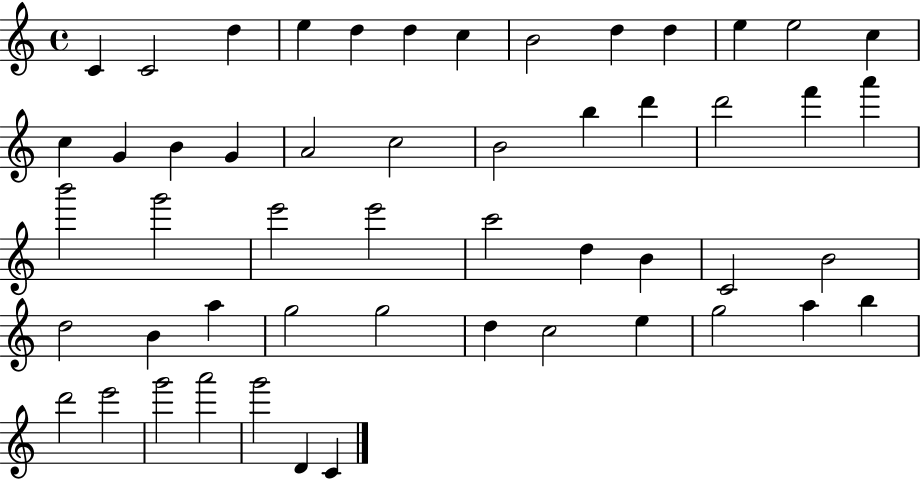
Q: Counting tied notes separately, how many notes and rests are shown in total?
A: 52